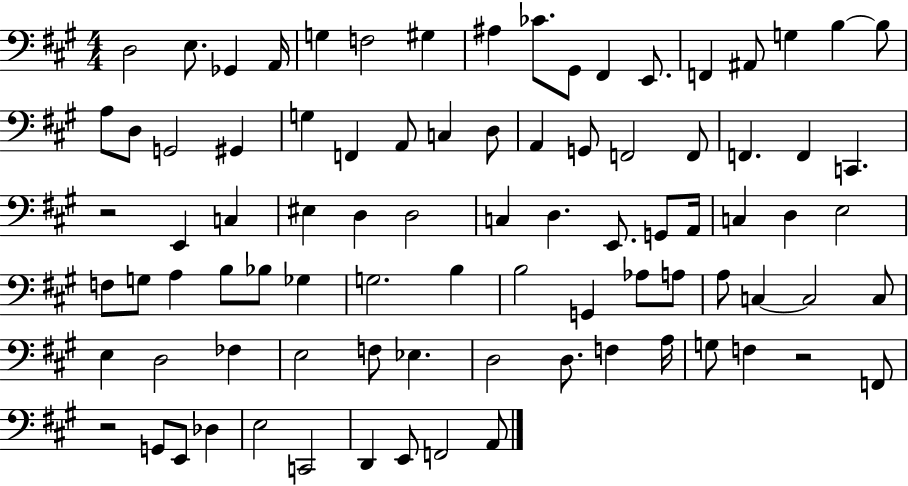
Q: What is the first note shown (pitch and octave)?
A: D3